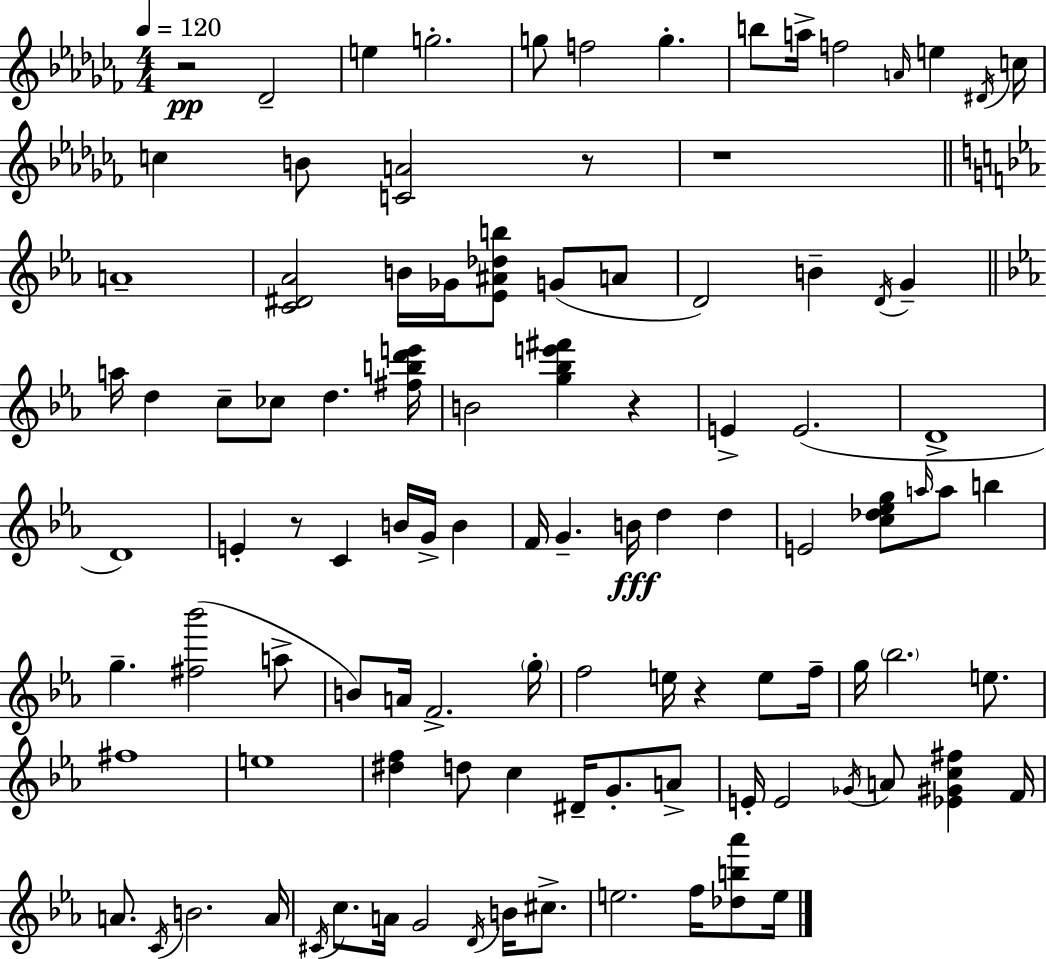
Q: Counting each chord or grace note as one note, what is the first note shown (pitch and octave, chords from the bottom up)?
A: Db4